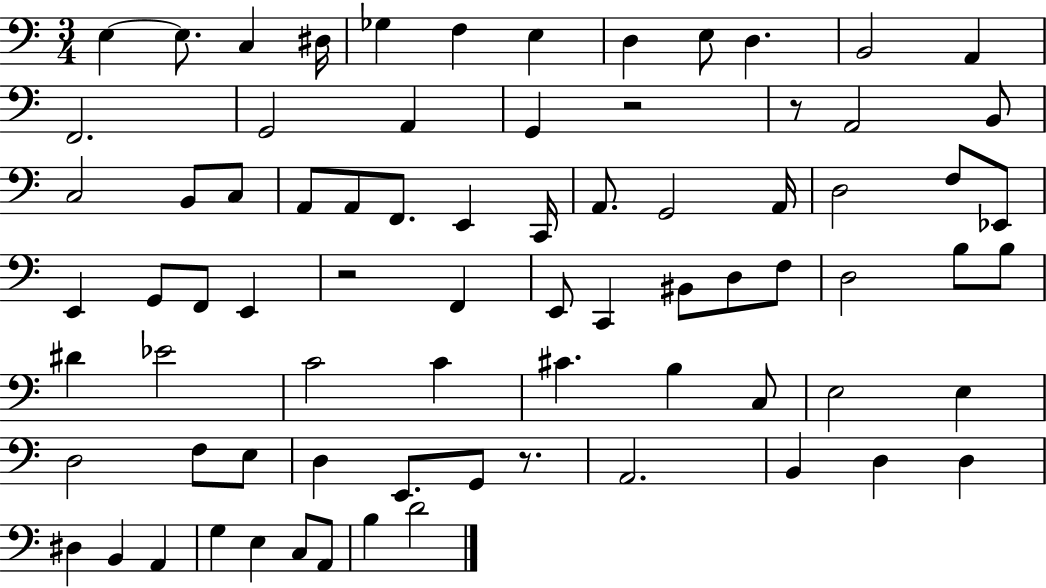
{
  \clef bass
  \numericTimeSignature
  \time 3/4
  \key c \major
  e4~ e8. c4 dis16 | ges4 f4 e4 | d4 e8 d4. | b,2 a,4 | \break f,2. | g,2 a,4 | g,4 r2 | r8 a,2 b,8 | \break c2 b,8 c8 | a,8 a,8 f,8. e,4 c,16 | a,8. g,2 a,16 | d2 f8 ees,8 | \break e,4 g,8 f,8 e,4 | r2 f,4 | e,8 c,4 bis,8 d8 f8 | d2 b8 b8 | \break dis'4 ees'2 | c'2 c'4 | cis'4. b4 c8 | e2 e4 | \break d2 f8 e8 | d4 e,8. g,8 r8. | a,2. | b,4 d4 d4 | \break dis4 b,4 a,4 | g4 e4 c8 a,8 | b4 d'2 | \bar "|."
}